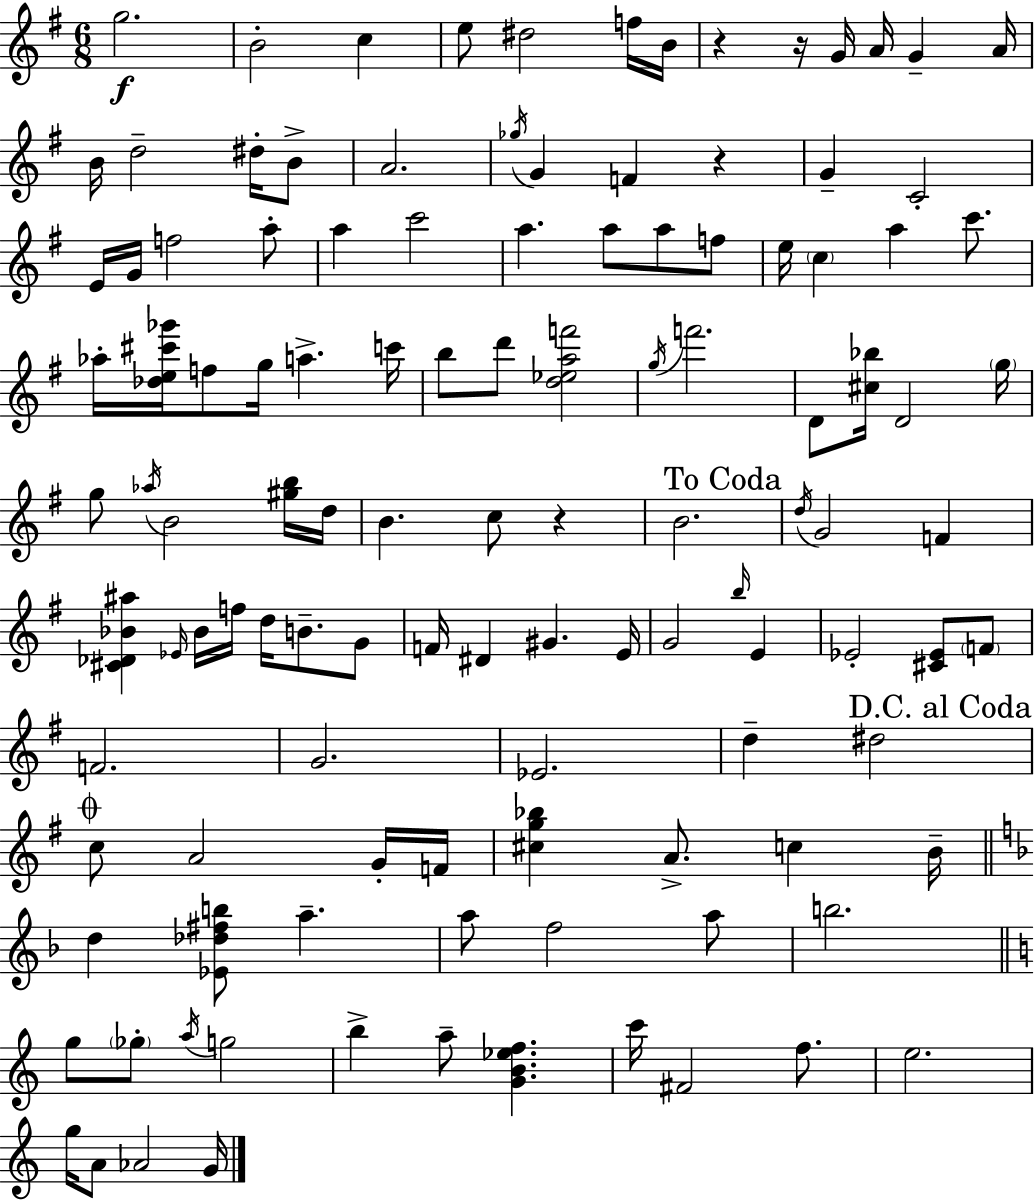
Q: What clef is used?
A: treble